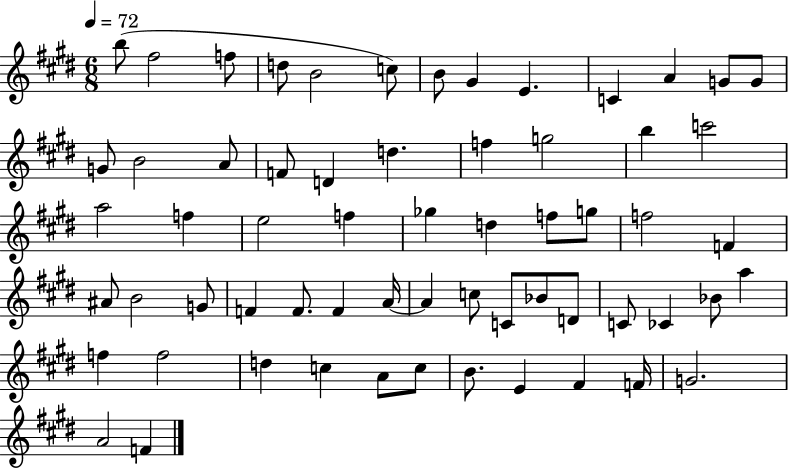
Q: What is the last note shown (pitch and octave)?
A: F4